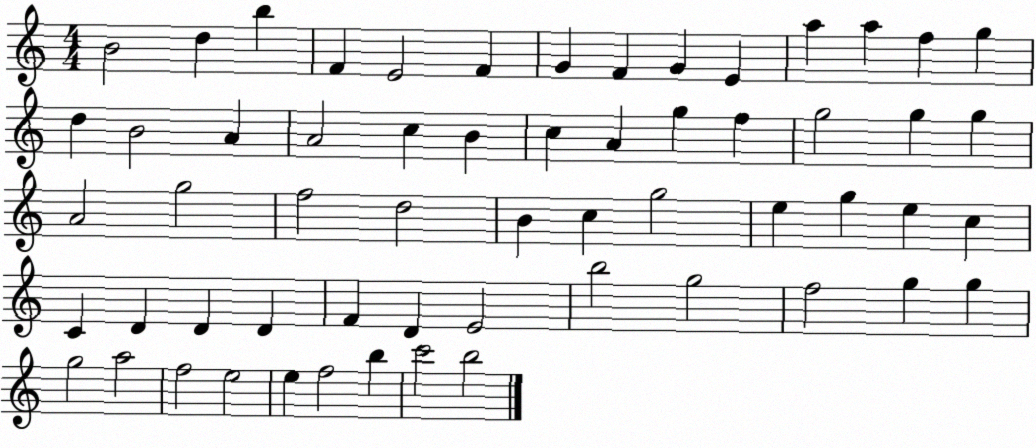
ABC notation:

X:1
T:
M:4/4
L:1/8
K:C
B4 d2 b2 | F2 E4 F2 | G2 F2 G2 E2 | a2 a2 f2 g2 |
d2 B4 A2 | A4 c2 B2 | c2 A2 g2 f2 | g4 g2 g2 |
A4 g4 | f4 d4 | B2 c2 g4 | e2 g2 e2 c2 |
C2 D2 D2 D2 | F2 D2 E4 | b4 g4 | f4 g2 g2 |
g4 a4 | f4 e4 | e2 f4 b2 | c'4 b4 |]